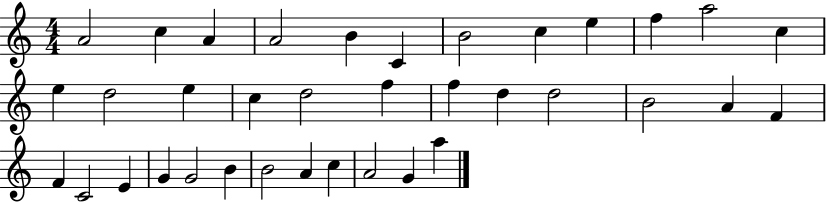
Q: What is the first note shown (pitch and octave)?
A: A4